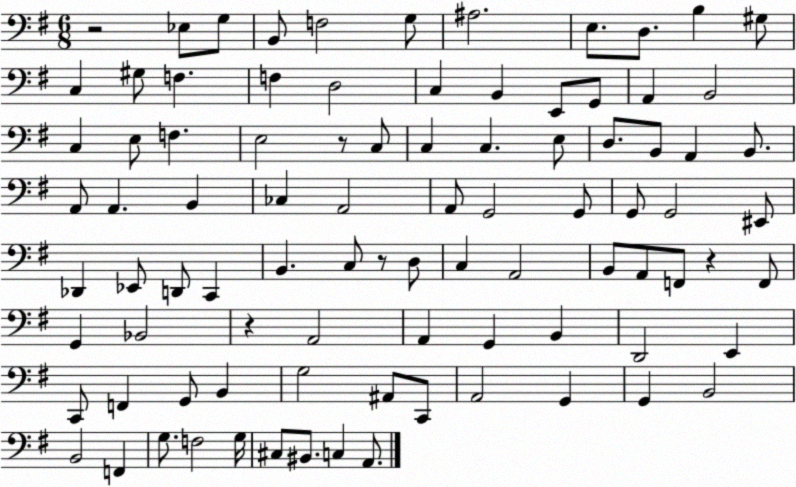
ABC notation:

X:1
T:
M:6/8
L:1/8
K:G clef=bass
z4 _E, G, | B,, =F,4 G, | ^A,6 | E,3/2 D,3/2 B,2 ^G, |
C,2 ^G, =F,3 | =F,2 D,4 | C,2 B,,2 E,, G,, | A,,2 B,,4 |
C,2 E, =F,3 | E,4 z C, | C,2 C,3 E, | D,3/2 B,, A,,2 B,,3/2 |
A,, A,,3 B,,2 | _C,2 A,,4 | A,, G,,4 G,, | G,, G,,4 ^E,, |
_D,,2 _E,, =D,, C,,2 | B,,3 C, z D, | C,2 A,,4 | B,, A,, =F,, z2 =F,, |
G,,2 _B,,4 | z2 A,,4 | A,,2 G,,2 B,,2 | D,,4 E,,2 |
C,, =F,,2 G,, B,,2 | G,4 ^A,, C,, | A,,4 G,,2 | G,,2 B,,4 |
B,,4 =F,,2 | G,3/2 =F,4 G,/2 | ^C, ^B,,3/2 =C,2 A,,3/2 |]